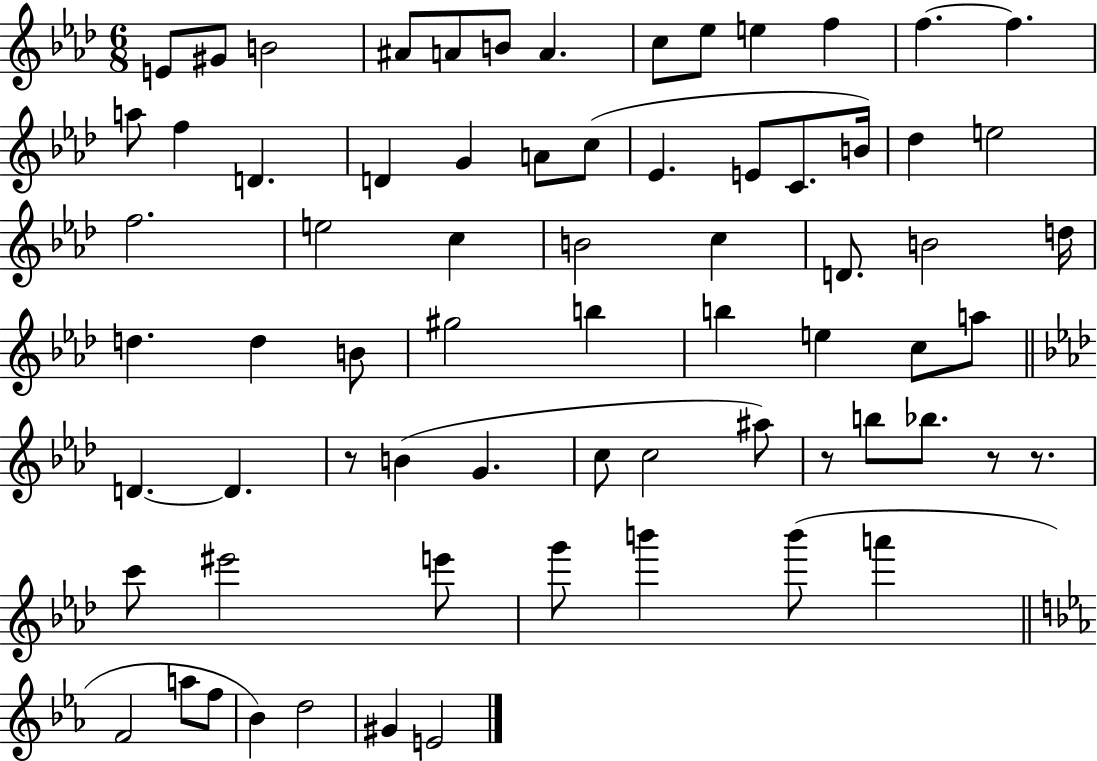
{
  \clef treble
  \numericTimeSignature
  \time 6/8
  \key aes \major
  e'8 gis'8 b'2 | ais'8 a'8 b'8 a'4. | c''8 ees''8 e''4 f''4 | f''4.~ f''4. | \break a''8 f''4 d'4. | d'4 g'4 a'8 c''8( | ees'4. e'8 c'8. b'16) | des''4 e''2 | \break f''2. | e''2 c''4 | b'2 c''4 | d'8. b'2 d''16 | \break d''4. d''4 b'8 | gis''2 b''4 | b''4 e''4 c''8 a''8 | \bar "||" \break \key aes \major d'4.~ d'4. | r8 b'4( g'4. | c''8 c''2 ais''8) | r8 b''8 bes''8. r8 r8. | \break c'''8 eis'''2 e'''8 | g'''8 b'''4 b'''8( a'''4 | \bar "||" \break \key ees \major f'2 a''8 f''8 | bes'4) d''2 | gis'4 e'2 | \bar "|."
}